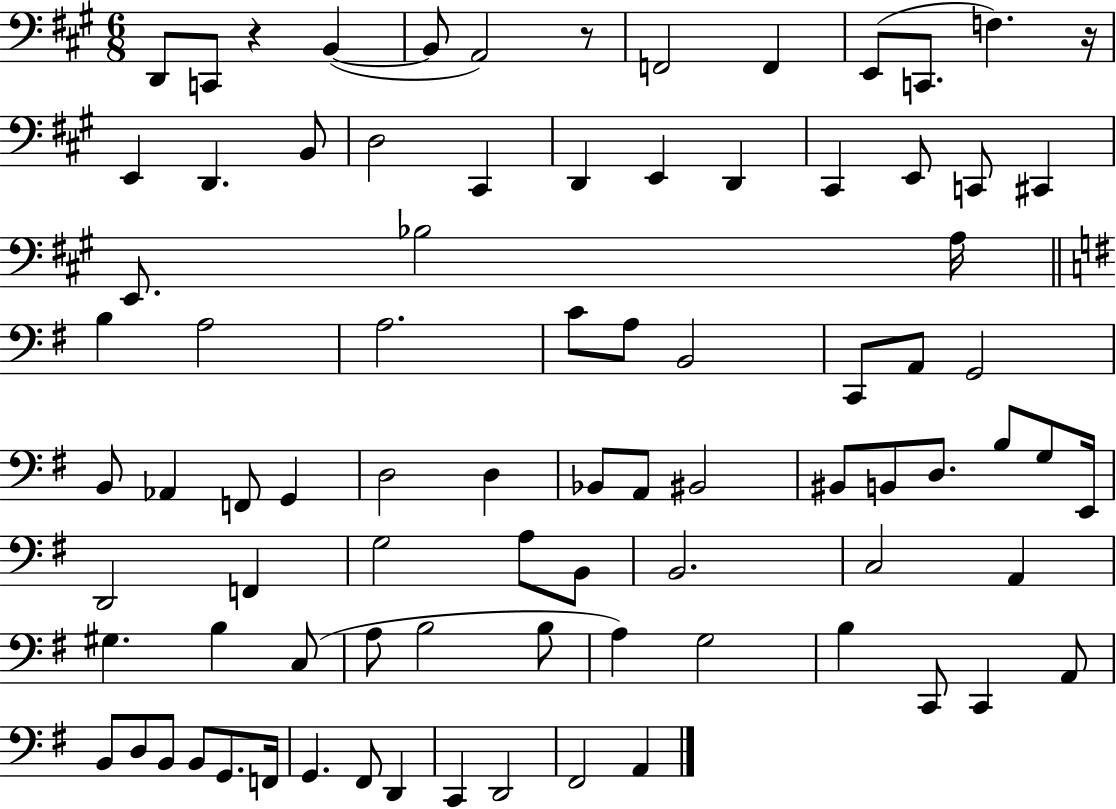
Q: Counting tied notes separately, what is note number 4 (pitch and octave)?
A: B2